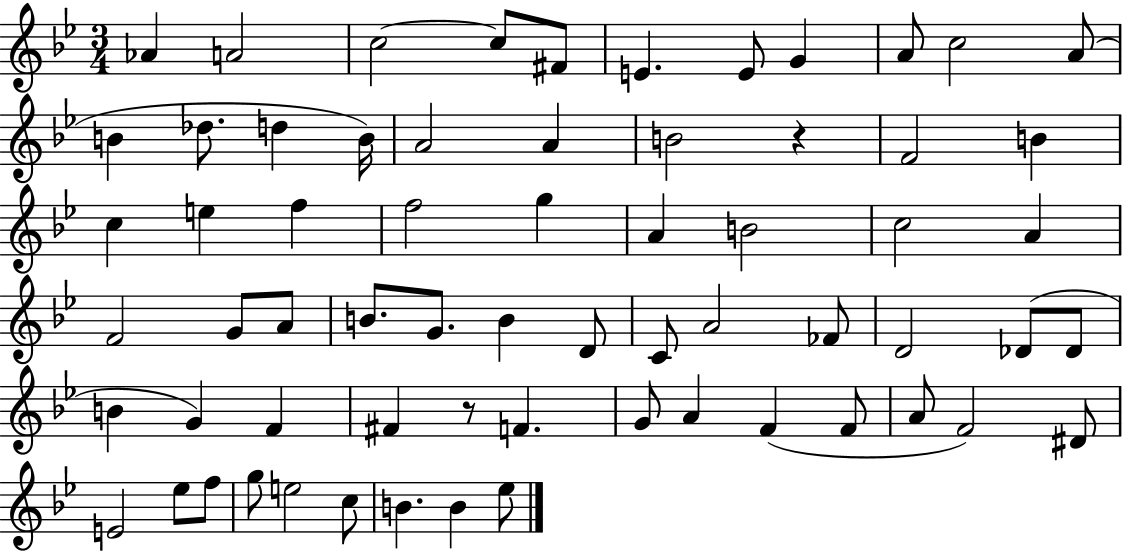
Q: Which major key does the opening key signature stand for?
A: Bb major